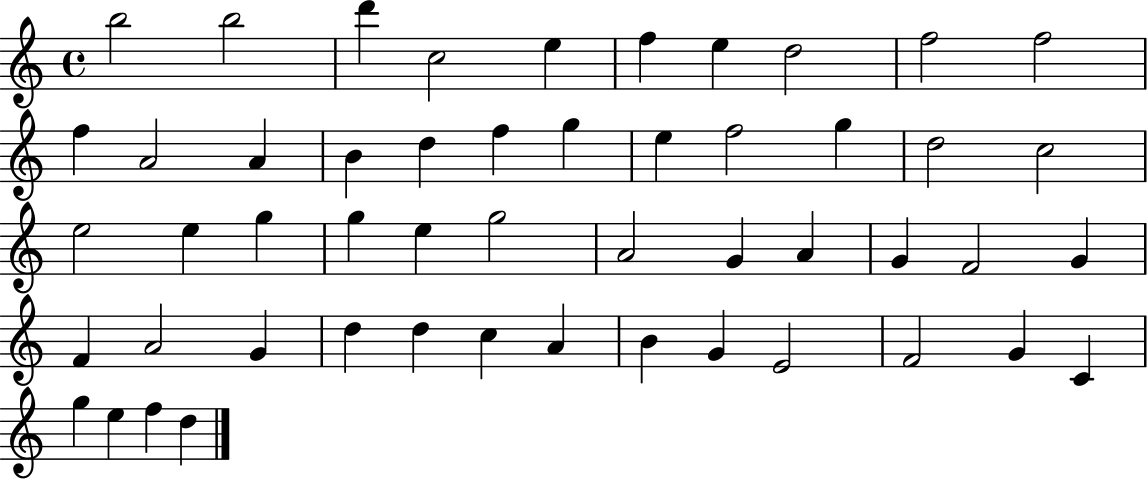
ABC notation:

X:1
T:
M:C
L:1/8
K:C
b4 b4 | d'2 c4 e2 | f2 e2 d4 | f4 f4 |
f2 A4 A2 | B2 d2 f2 g2 | e2 f4 g2 | d4 c4 |
e4 e2 g2 | g2 e2 g4 | A4 G2 A2 | G2 F4 G2 |
F2 A4 G2 | d2 d2 c2 A2 | B2 G2 E4 | F4 G2 C2 |
g2 e2 f2 d2 |]